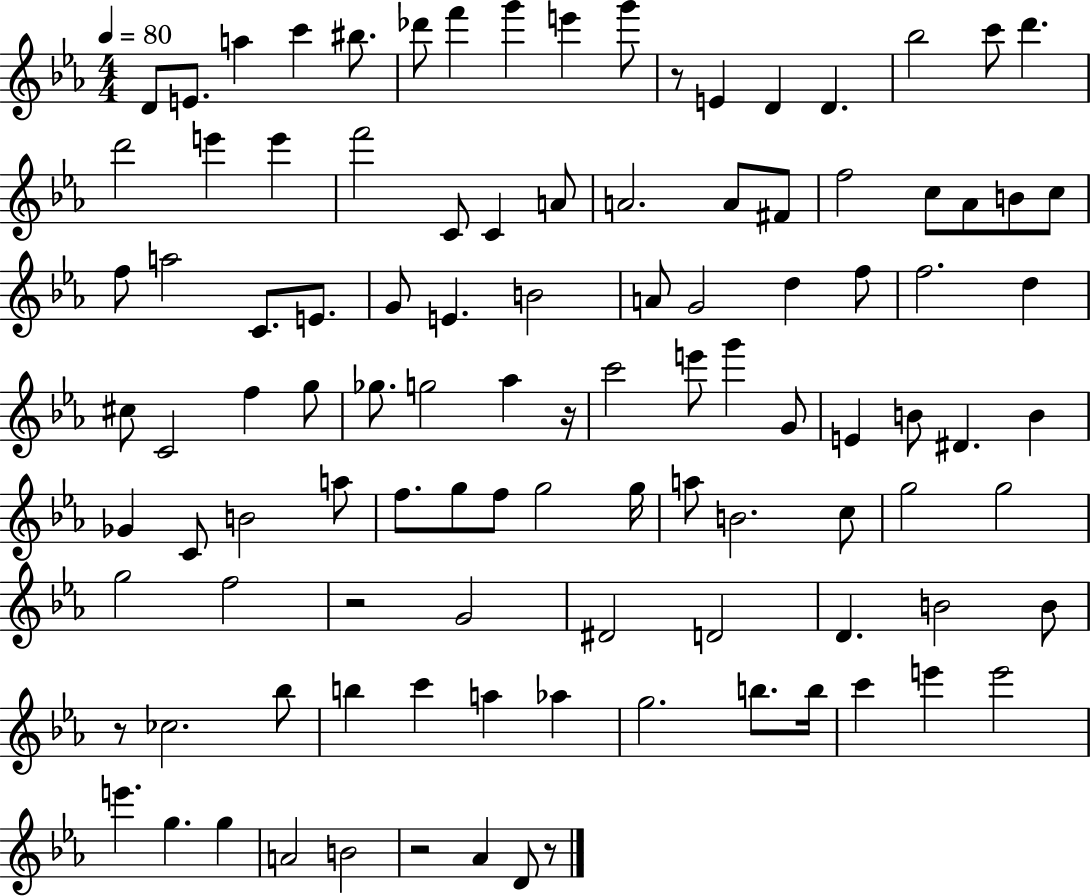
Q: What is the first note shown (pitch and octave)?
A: D4